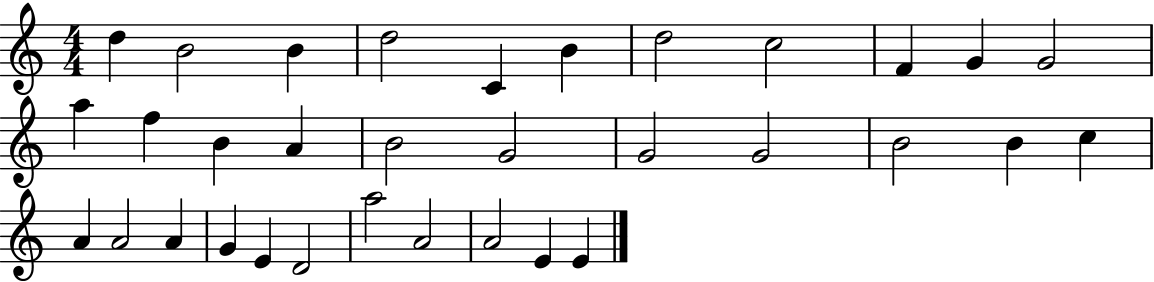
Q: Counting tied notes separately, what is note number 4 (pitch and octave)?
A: D5